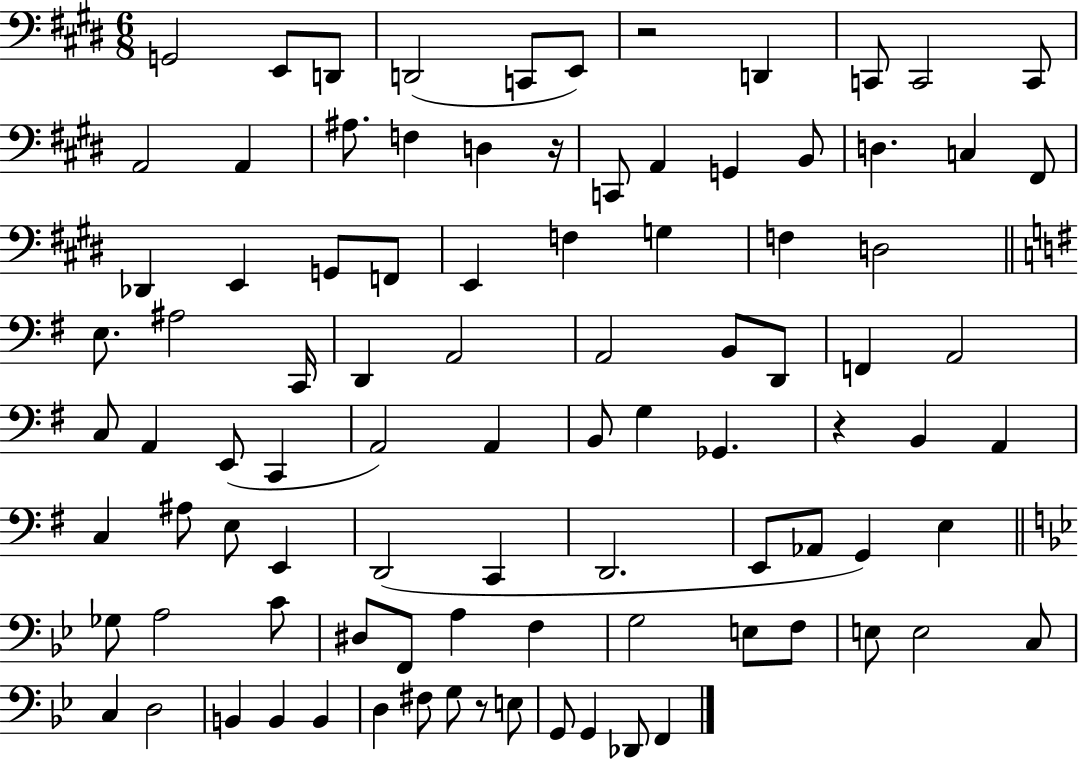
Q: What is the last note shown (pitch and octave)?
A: F2